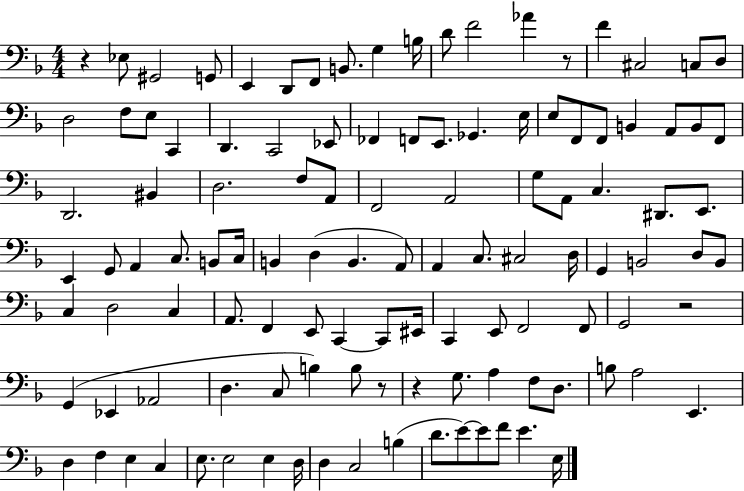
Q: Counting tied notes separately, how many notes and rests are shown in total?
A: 115